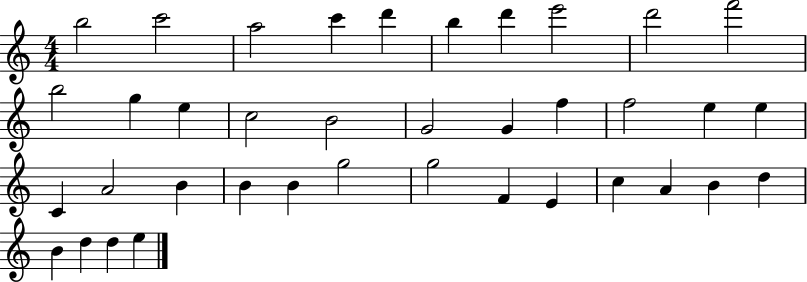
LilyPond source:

{
  \clef treble
  \numericTimeSignature
  \time 4/4
  \key c \major
  b''2 c'''2 | a''2 c'''4 d'''4 | b''4 d'''4 e'''2 | d'''2 f'''2 | \break b''2 g''4 e''4 | c''2 b'2 | g'2 g'4 f''4 | f''2 e''4 e''4 | \break c'4 a'2 b'4 | b'4 b'4 g''2 | g''2 f'4 e'4 | c''4 a'4 b'4 d''4 | \break b'4 d''4 d''4 e''4 | \bar "|."
}